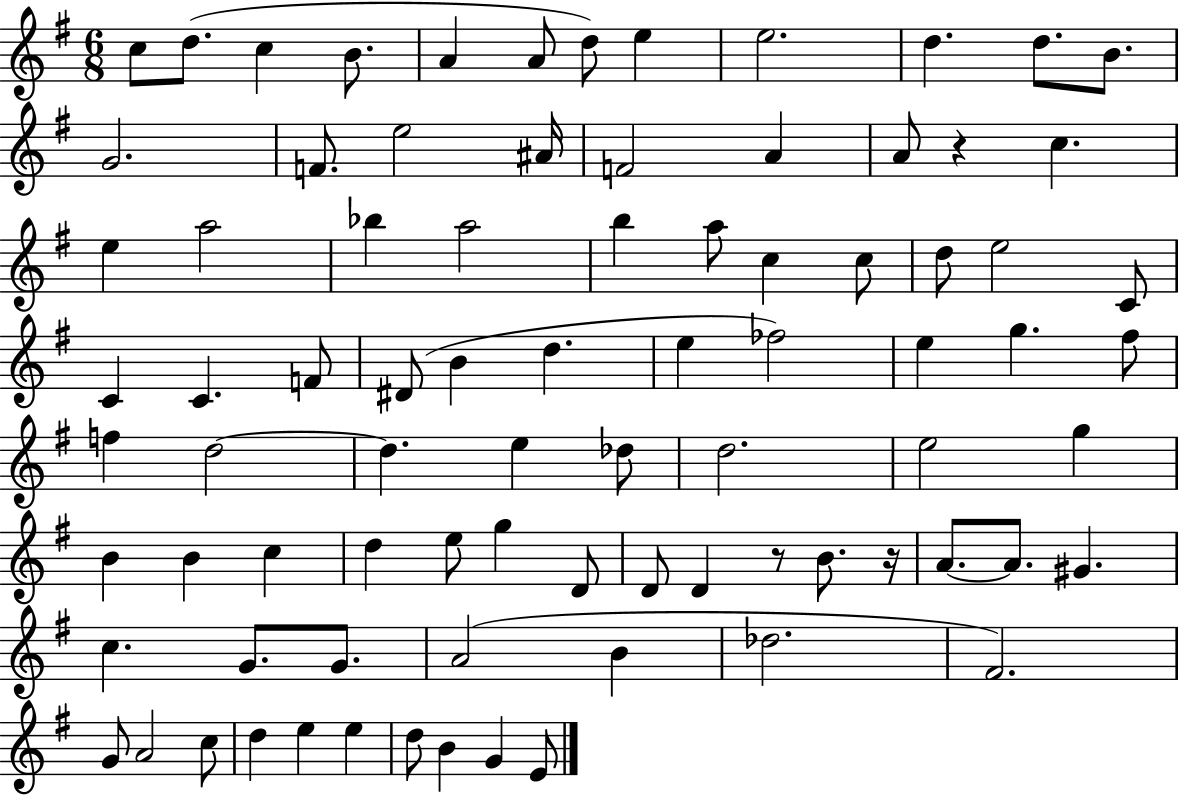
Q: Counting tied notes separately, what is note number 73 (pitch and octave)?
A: C5